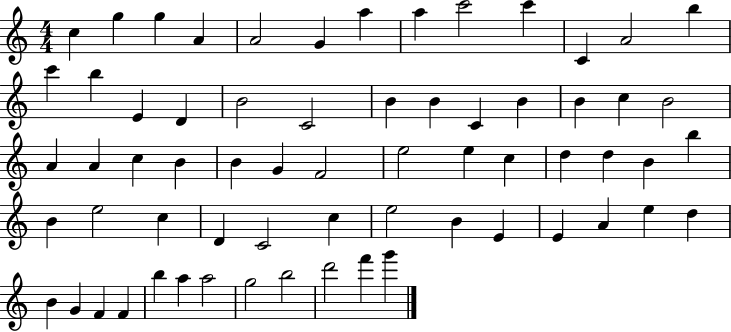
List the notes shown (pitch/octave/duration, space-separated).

C5/q G5/q G5/q A4/q A4/h G4/q A5/q A5/q C6/h C6/q C4/q A4/h B5/q C6/q B5/q E4/q D4/q B4/h C4/h B4/q B4/q C4/q B4/q B4/q C5/q B4/h A4/q A4/q C5/q B4/q B4/q G4/q F4/h E5/h E5/q C5/q D5/q D5/q B4/q B5/q B4/q E5/h C5/q D4/q C4/h C5/q E5/h B4/q E4/q E4/q A4/q E5/q D5/q B4/q G4/q F4/q F4/q B5/q A5/q A5/h G5/h B5/h D6/h F6/q G6/q